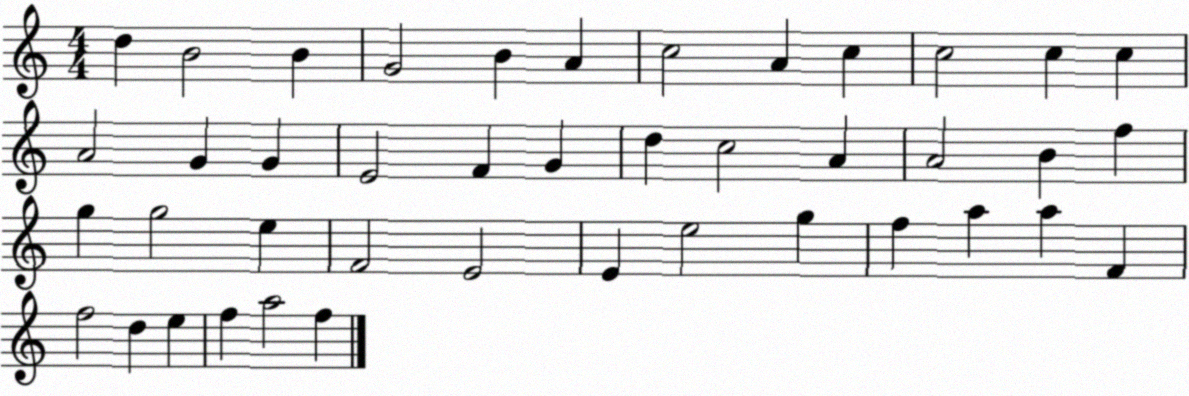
X:1
T:
M:4/4
L:1/8
K:C
d2 B4 B2 | G4 B2 A2 | c4 A2 c2 | c4 c2 c2 |
A4 G2 G2 | E4 F2 G2 | d2 c4 A2 | A4 B2 f2 |
g2 g4 e2 | F4 E4 | E2 e4 g2 | f2 a2 a2 F2 |
f4 d2 e2 | f2 a4 f2 |]